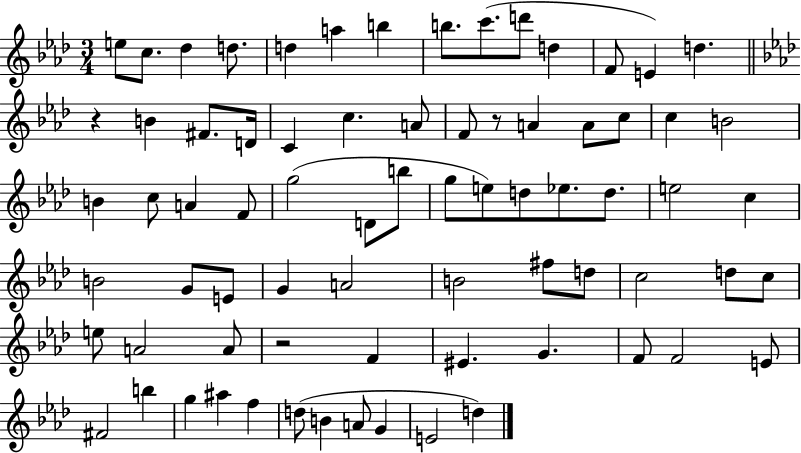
E5/e C5/e. Db5/q D5/e. D5/q A5/q B5/q B5/e. C6/e. D6/e D5/q F4/e E4/q D5/q. R/q B4/q F#4/e. D4/s C4/q C5/q. A4/e F4/e R/e A4/q A4/e C5/e C5/q B4/h B4/q C5/e A4/q F4/e G5/h D4/e B5/e G5/e E5/e D5/e Eb5/e. D5/e. E5/h C5/q B4/h G4/e E4/e G4/q A4/h B4/h F#5/e D5/e C5/h D5/e C5/e E5/e A4/h A4/e R/h F4/q E#4/q. G4/q. F4/e F4/h E4/e F#4/h B5/q G5/q A#5/q F5/q D5/e B4/q A4/e G4/q E4/h D5/q